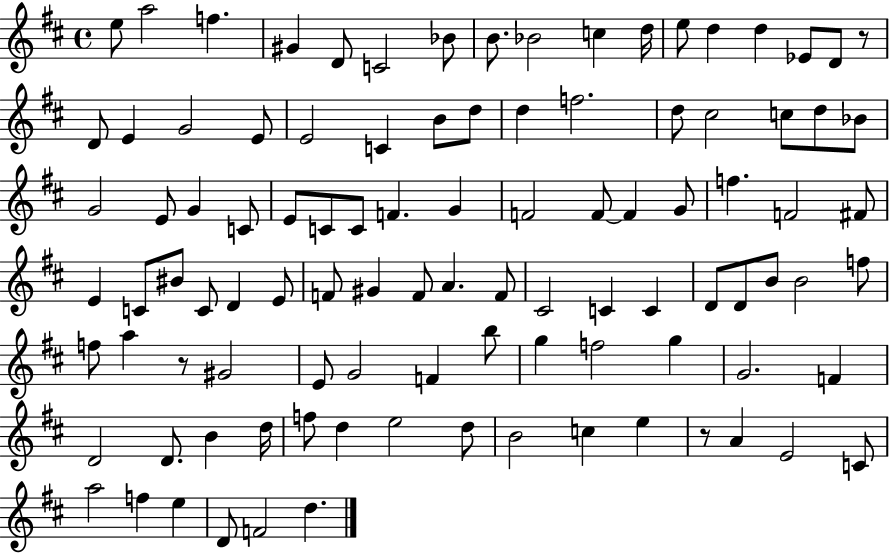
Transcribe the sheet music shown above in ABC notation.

X:1
T:
M:C
L:1/8
K:D
e a4 =f3 | ^G2 D =C4 _B | B3/2 _B4 =c2 d/2 | e d2 d2 _E D z |
D E2 G4 E | E4 =C2 B d | d2 =f6 | d c4 =c d _B |
G4 E G2 =C | E =C =C =F3 G2 | =F4 =F- =F2 G | =f3 =F4 ^F |
E2 =C ^B =C D2 E | =F ^G2 =F A3 =F | C4 =C2 =C2 | D D B B4 =f |
=f a2 z ^G4 | E G4 =F2 b | g2 =f4 g2 | G6 =F2 |
D4 D3/2 B2 d/2 | =f d2 e4 d | B4 =c2 e2 | z A2 E4 =C |
a4 =f2 e2 | D =F4 d3 |]